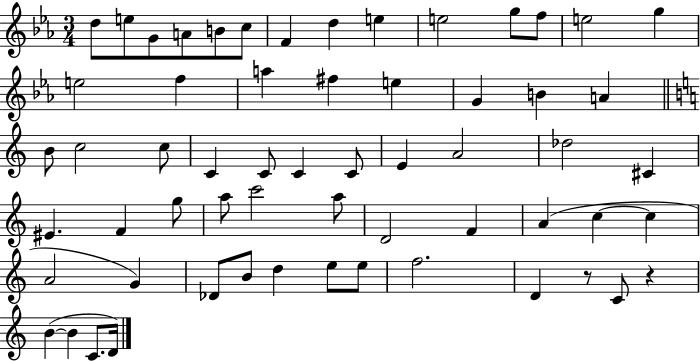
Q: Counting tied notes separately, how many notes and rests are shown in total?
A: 60